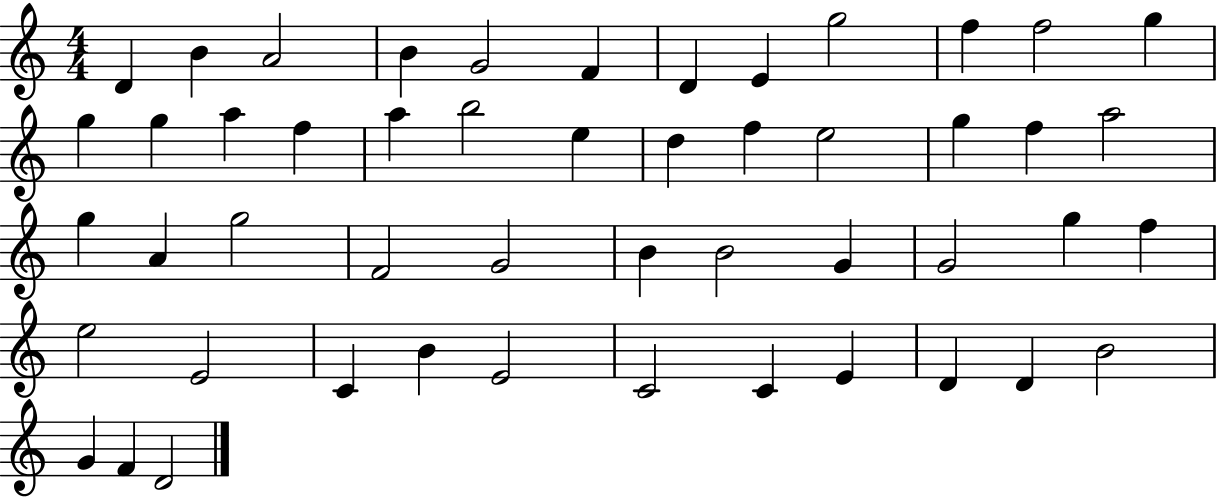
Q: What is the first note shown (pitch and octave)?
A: D4